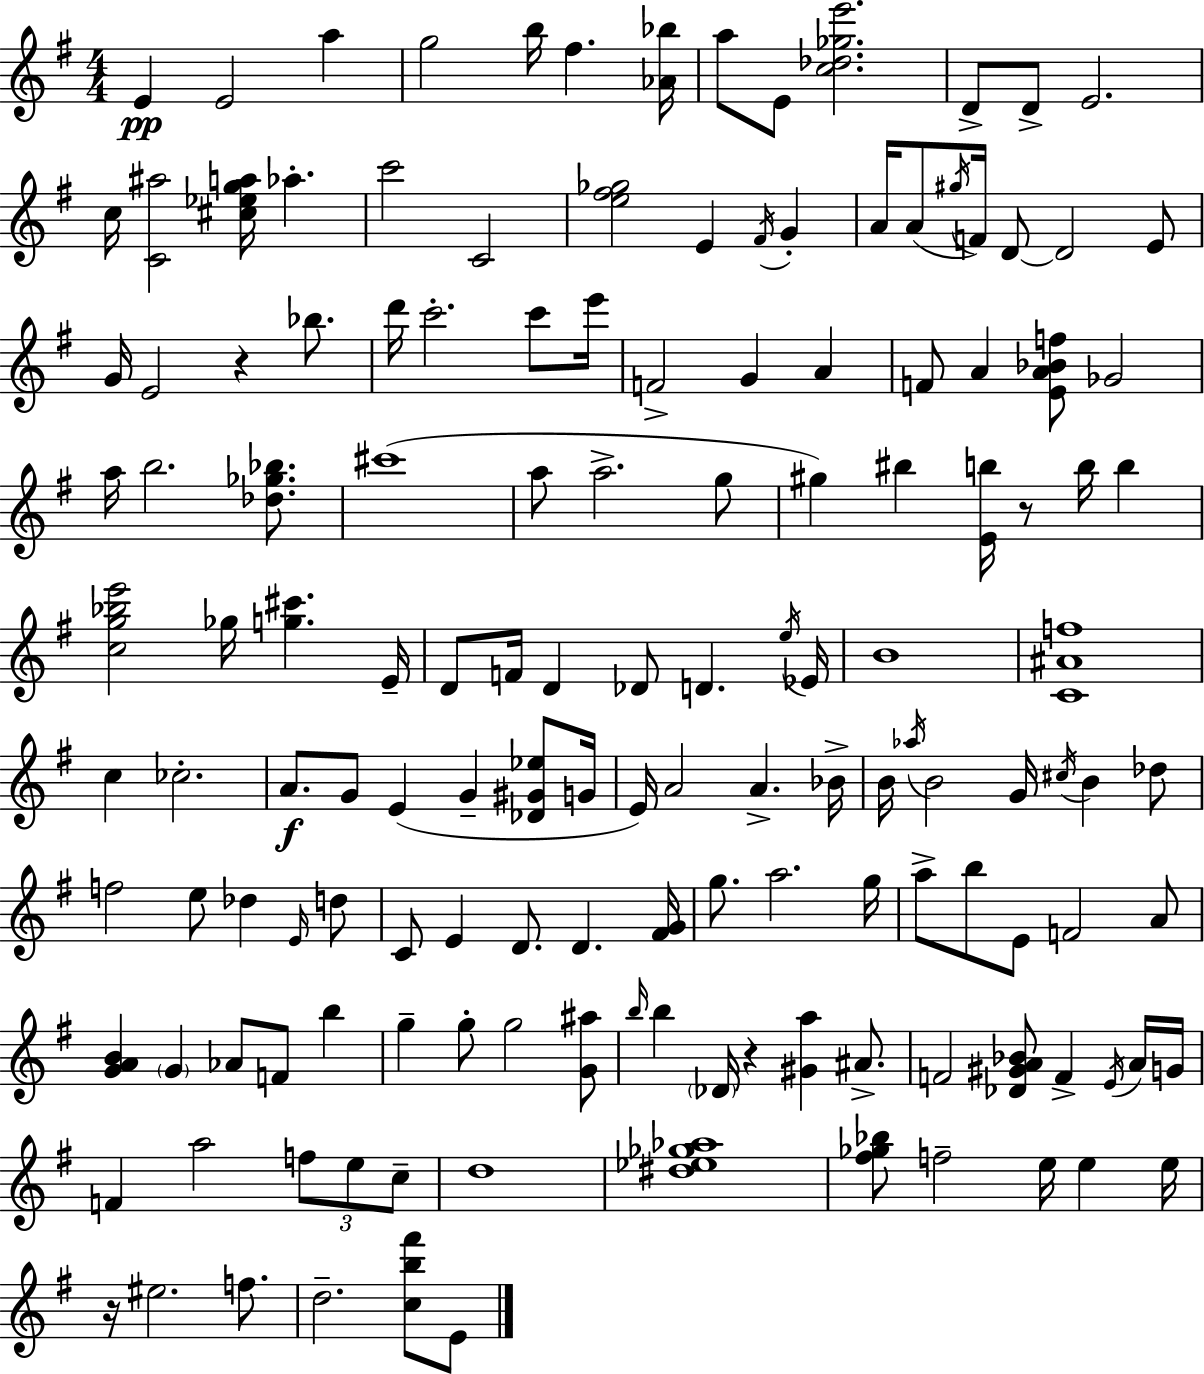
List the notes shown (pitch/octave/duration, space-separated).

E4/q E4/h A5/q G5/h B5/s F#5/q. [Ab4,Bb5]/s A5/e E4/e [C5,Db5,Gb5,E6]/h. D4/e D4/e E4/h. C5/s [C4,A#5]/h [C#5,Eb5,G5,A5]/s Ab5/q. C6/h C4/h [E5,F#5,Gb5]/h E4/q {F#4/s} G4/q A4/s A4/e {G#5/s} F4/s D4/e D4/h E4/e G4/s E4/h R/q Bb5/e. D6/s C6/h. C6/e E6/s F4/h G4/q A4/q F4/e A4/q [E4,A4,Bb4,F5]/e Gb4/h A5/s B5/h. [Db5,Gb5,Bb5]/e. C#6/w A5/e A5/h. G5/e G#5/q B#5/q [E4,B5]/s R/e B5/s B5/q [C5,G5,Bb5,E6]/h Gb5/s [G5,C#6]/q. E4/s D4/e F4/s D4/q Db4/e D4/q. {E5/s} Eb4/s B4/w [C4,A#4,F5]/w C5/q Cb5/h. A4/e. G4/e E4/q G4/q [Db4,G#4,Eb5]/e G4/s E4/s A4/h A4/q. Bb4/s B4/s {Ab5/s} B4/h G4/s {C#5/s} B4/q Db5/e F5/h E5/e Db5/q {E4/s} D5/e C4/e E4/q D4/e. D4/q. [F#4,G4]/s G5/e. A5/h. G5/s A5/e B5/e E4/e F4/h A4/e [G4,A4,B4]/q G4/q Ab4/e F4/e B5/q G5/q G5/e G5/h [G4,A#5]/e {B5/s} B5/q Db4/s R/q [G#4,A5]/q A#4/e. F4/h [Db4,G#4,A4,Bb4]/e F4/q {E4/s} A4/s G4/s F4/q A5/h 3(F5/e E5/e C5/e) D5/w [D#5,Eb5,Gb5,Ab5]/w [F#5,Gb5,Bb5]/e F5/h E5/s E5/q E5/s R/s E#5/h. F5/e. D5/h. [C5,B5,F#6]/e E4/e